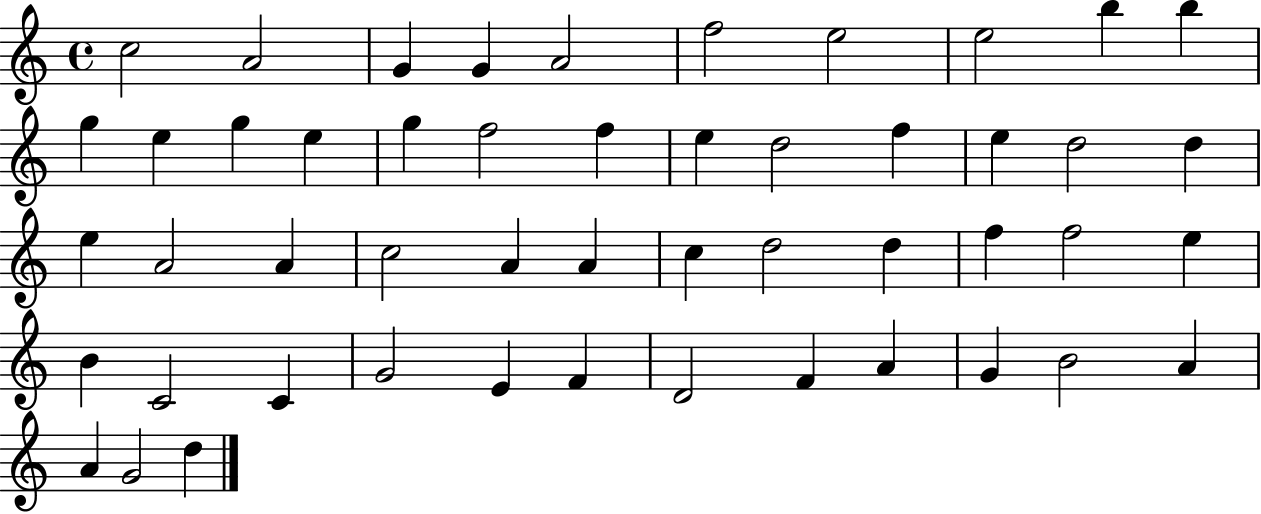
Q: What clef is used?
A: treble